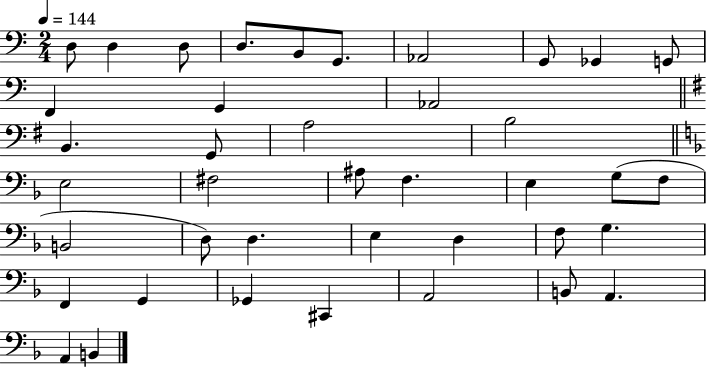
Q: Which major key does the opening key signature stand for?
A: C major